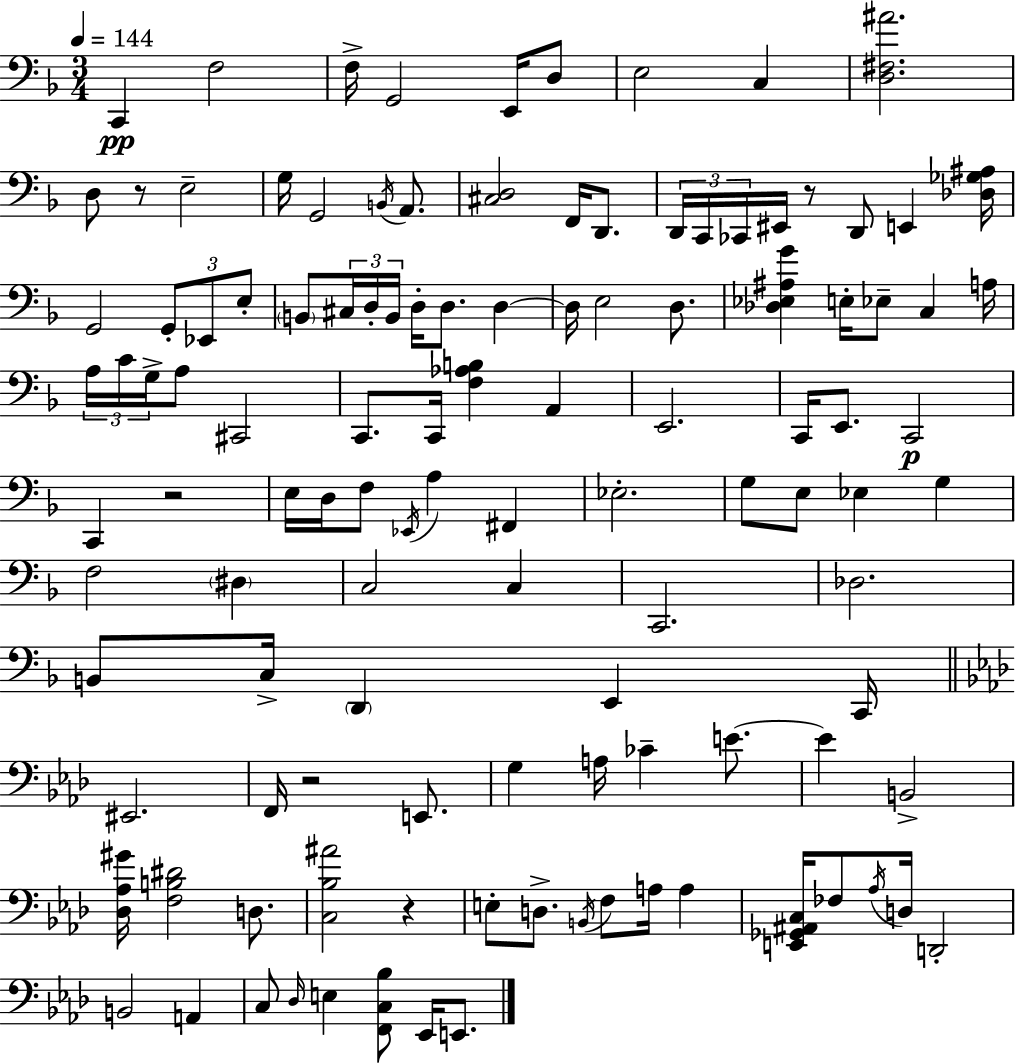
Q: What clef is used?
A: bass